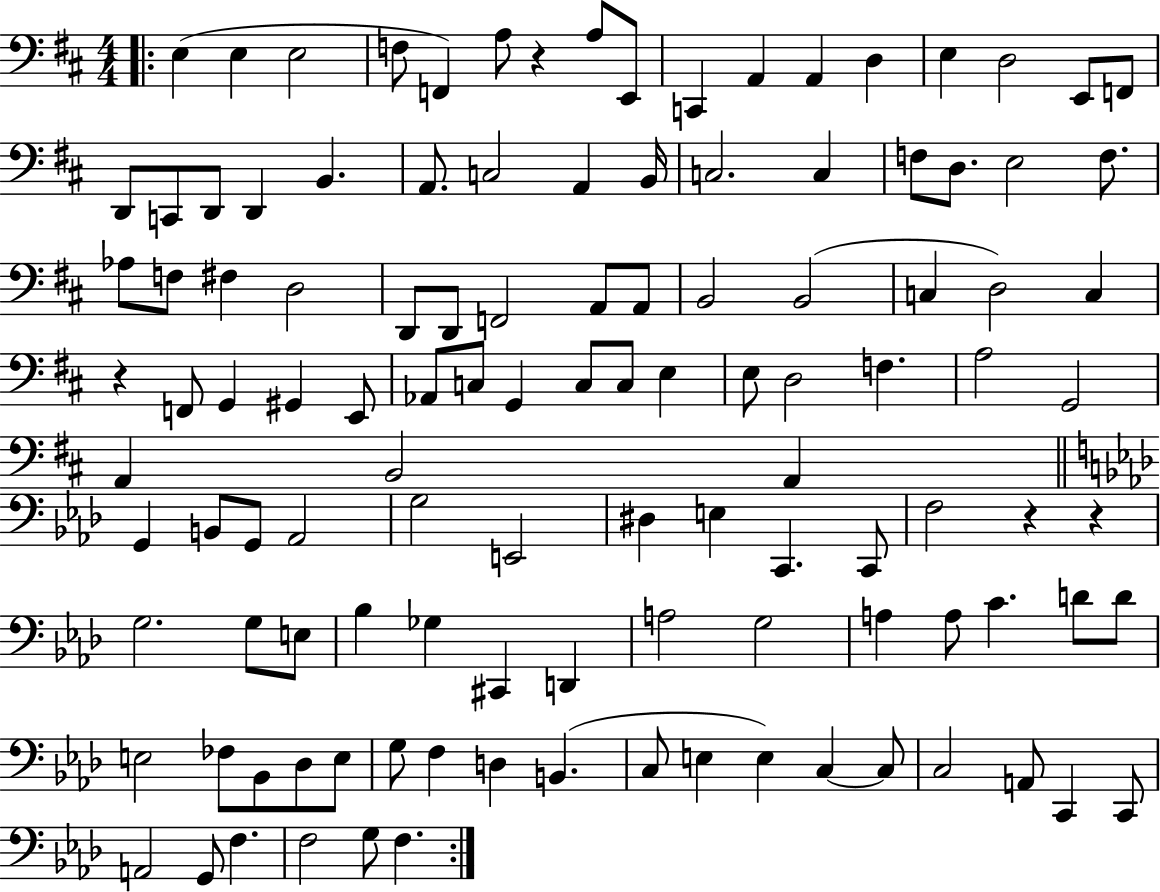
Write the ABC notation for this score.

X:1
T:
M:4/4
L:1/8
K:D clef=bass
|: (E,2 E,2 E,4 | =F, =F,,2) A, z2 A, E,, | =C,,2 A,,2 A,,2 D,2 | E,2 D,4 E,, =F,, |
D,, =C,, D,, D,,2 B,,3 | A,,3/2 =C,4 A,,2 B,,/2 | =C,6 =C,2 | =F, D,3/2 E,4 =F,3/2 |
_A, =F, ^F,2 D,4 | D,, D,, =F,,4 A,, A,, | B,,4 (B,,4 | =C,2 D,4) =C,2 |
z2 =F,, G,,2 ^G,,2 E,, | _A,, =C, G,,2 =C, =C, E,2 | E, D,4 =F,3 | A,4 G,,4 |
A,,2 B,,4 A,,2 ||
K:Fm clef=bass
G,,2 =B,, G,, A,,4 | G,4 =E,,4 | ^D,2 =E,2 C,,3 C,, | F,4 z2 z2 |
G,6 G, =E, | B,2 _G,2 ^C,,2 =D,,2 | =A,4 G,4 | =A,2 =A, C3 =D =D |
=E,4 _F, B,, D, =E, | G, F,2 =D,2 (=B,,3 | C, =E,2 =E,2) C,2- C, | C,4 =A,, C,,2 C,, |
=A,,4 G,, F,3 | F,4 G, F,3 :|